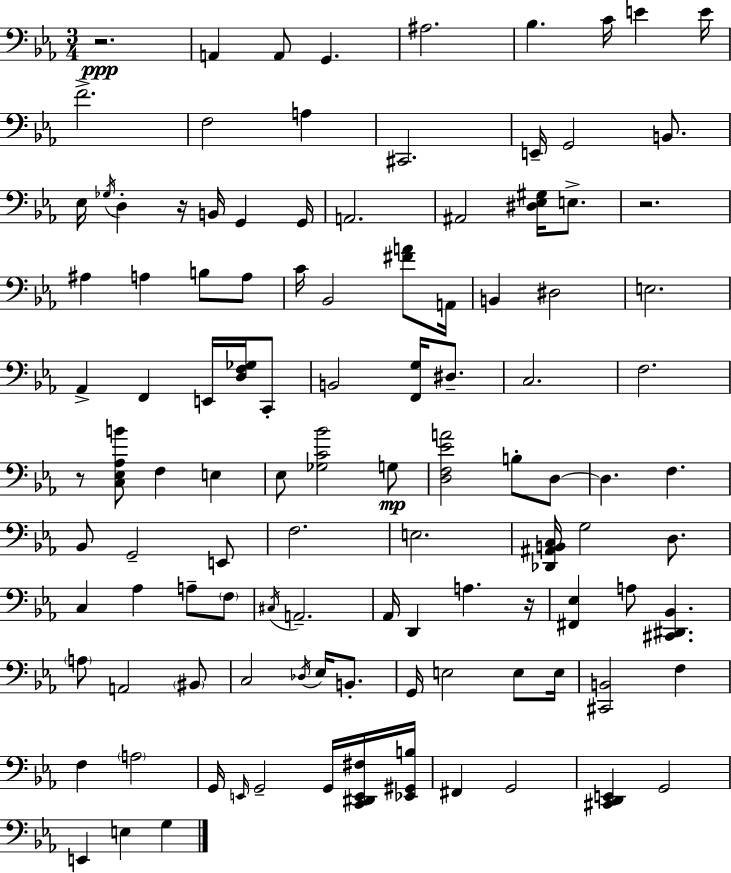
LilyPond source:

{
  \clef bass
  \numericTimeSignature
  \time 3/4
  \key ees \major
  r2.\ppp | a,4 a,8 g,4. | ais2. | bes4. c'16 e'4 e'16 | \break f'2.-> | f2 a4 | cis,2. | e,16-- g,2 b,8. | \break ees16 \acciaccatura { ges16 } d4-. r16 b,16 g,4 g,16 | a,2. | ais,2 <dis ees gis>16 e8.-> | r2. | \break ais4 a4 b8 a8 | c'16 bes,2 <fis' a'>8 a,16 | b,4 dis2 | e2. | \break aes,4-> f,4 e,16 <d f ges>16 c,8-. | b,2 <f, g>16 dis8.-- | c2. | f2. | \break r8 <c ees aes b'>8 f4 e4 | ees8 <ges c' bes'>2 g8\mp | <d f ees' a'>2 b8-. d8~ | d4. f4. | \break bes,8 g,2-- e,8 | f2. | e2. | <des, ais, b, c>16 g2 d8. | \break c4 aes4 a8-- \parenthesize f8 | \acciaccatura { cis16 } a,2.-- | aes,16 d,4 a4. r16 | <fis, ees>4 a8 <cis, dis, bes,>4. | \break \parenthesize a8 a,2 \parenthesize bis,8 | c2 \acciaccatura { des16 } ees16 b,8.-. | g,16 e2 e8 e16 | <cis, b,>2 f4 | \break f4 \parenthesize a2 | g,16 \grace { e,16 } g,2-- g,16 <c, dis, e, fis>16 <ees, gis, b>16 | fis,4 g,2 | <cis, d, e,>4 g,2 | \break e,4 e4 g4 | \bar "|."
}